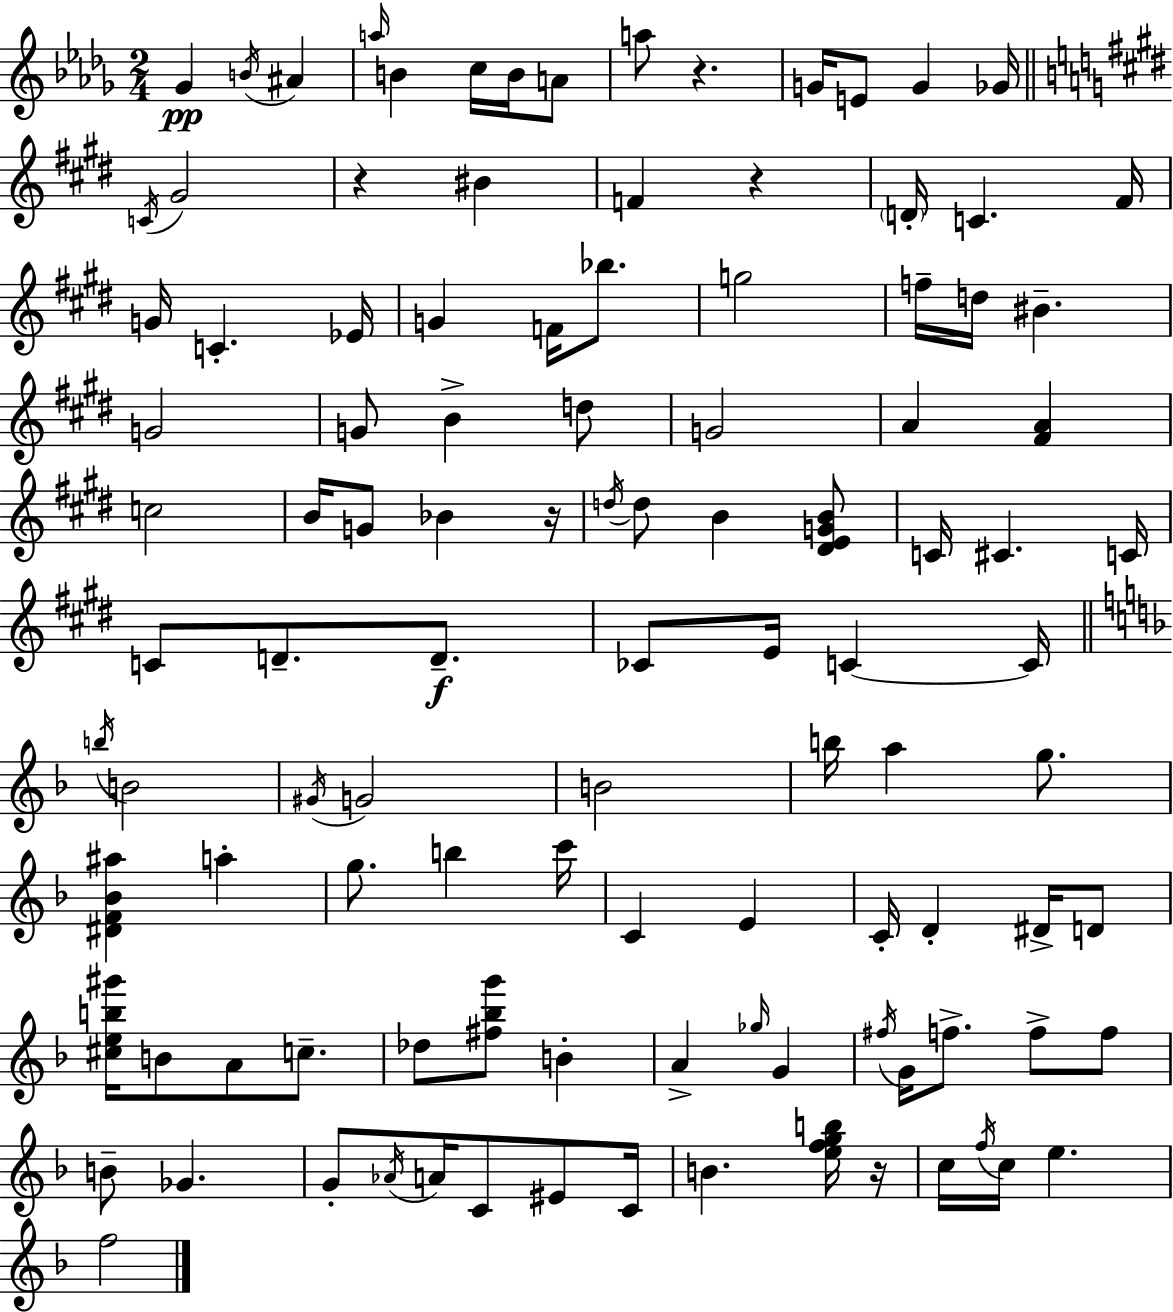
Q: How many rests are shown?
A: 5